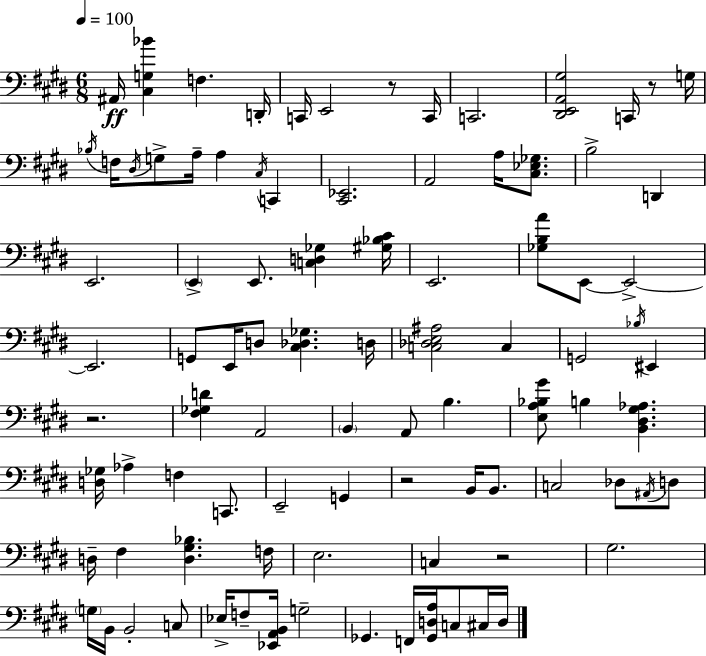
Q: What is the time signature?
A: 6/8